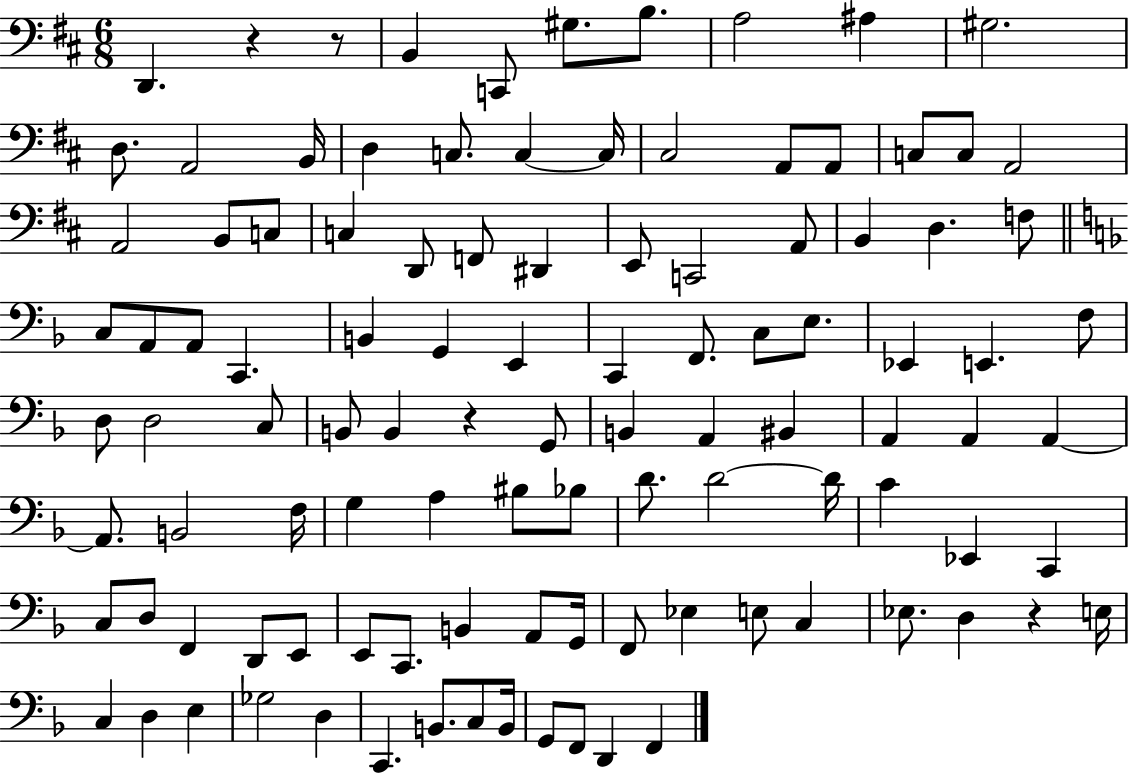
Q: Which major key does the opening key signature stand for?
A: D major